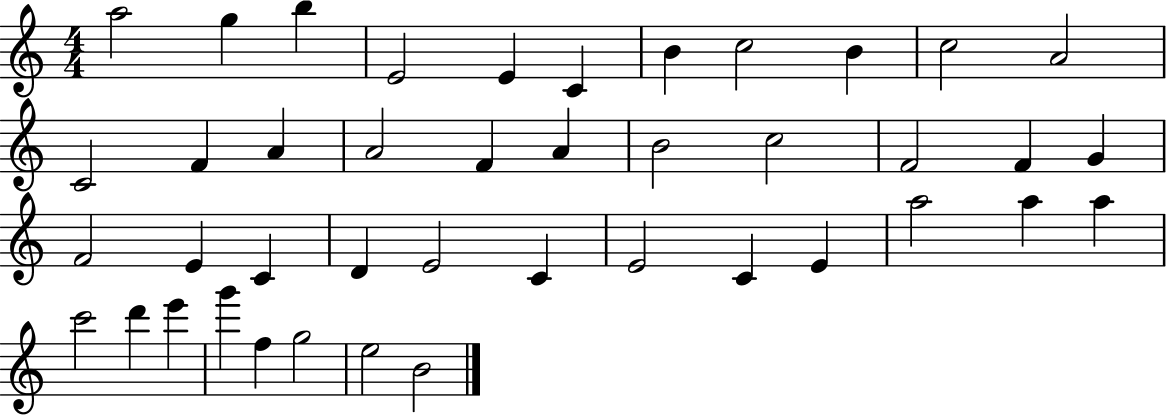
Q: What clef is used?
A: treble